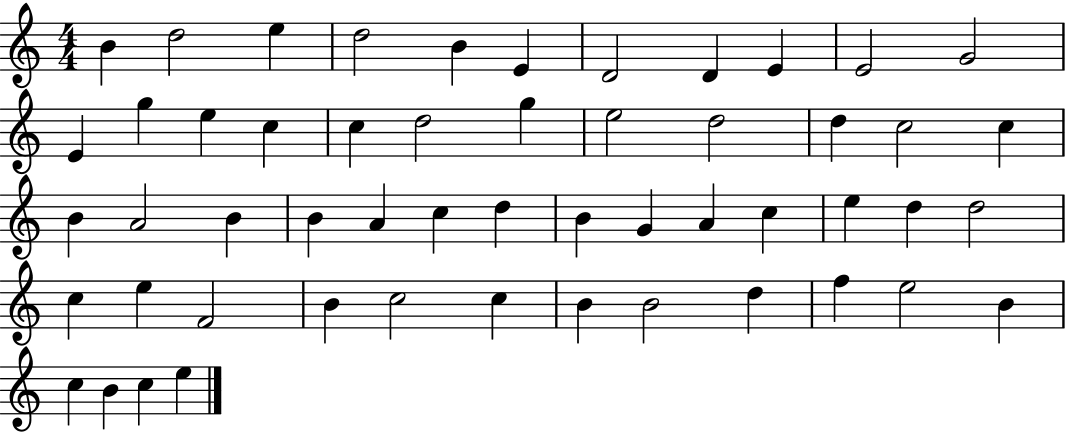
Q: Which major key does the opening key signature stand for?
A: C major